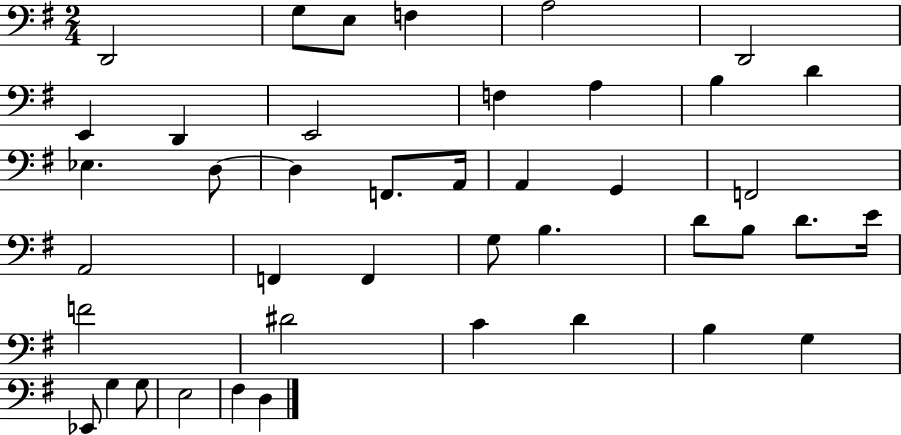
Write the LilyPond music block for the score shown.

{
  \clef bass
  \numericTimeSignature
  \time 2/4
  \key g \major
  d,2 | g8 e8 f4 | a2 | d,2 | \break e,4 d,4 | e,2 | f4 a4 | b4 d'4 | \break ees4. d8~ | d4 f,8. a,16 | a,4 g,4 | f,2 | \break a,2 | f,4 f,4 | g8 b4. | d'8 b8 d'8. e'16 | \break f'2 | dis'2 | c'4 d'4 | b4 g4 | \break ees,8 g4 g8 | e2 | fis4 d4 | \bar "|."
}